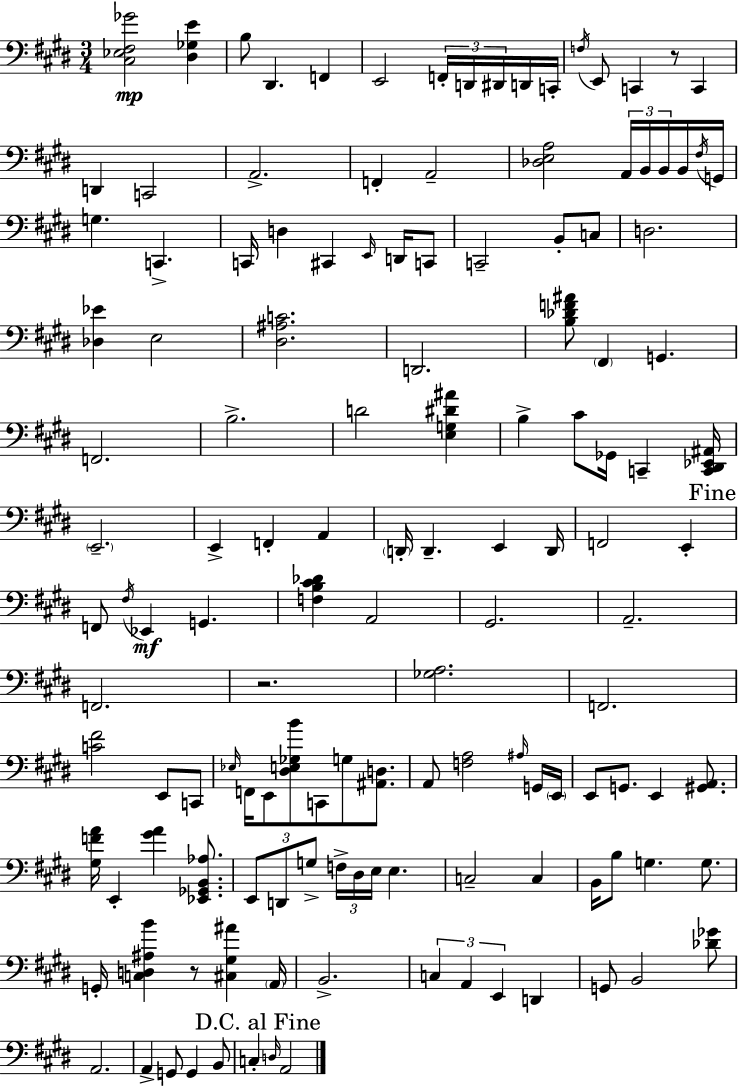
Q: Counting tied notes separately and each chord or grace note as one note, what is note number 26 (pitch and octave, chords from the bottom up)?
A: F#3